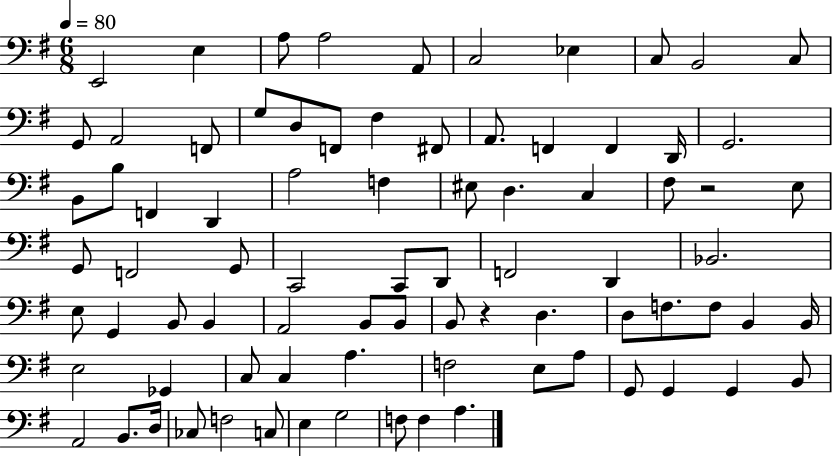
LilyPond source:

{
  \clef bass
  \numericTimeSignature
  \time 6/8
  \key g \major
  \tempo 4 = 80
  e,2 e4 | a8 a2 a,8 | c2 ees4 | c8 b,2 c8 | \break g,8 a,2 f,8 | g8 d8 f,8 fis4 fis,8 | a,8. f,4 f,4 d,16 | g,2. | \break b,8 b8 f,4 d,4 | a2 f4 | eis8 d4. c4 | fis8 r2 e8 | \break g,8 f,2 g,8 | c,2 c,8 d,8 | f,2 d,4 | bes,2. | \break e8 g,4 b,8 b,4 | a,2 b,8 b,8 | b,8 r4 d4. | d8 f8. f8 b,4 b,16 | \break e2 ges,4 | c8 c4 a4. | f2 e8 a8 | g,8 g,4 g,4 b,8 | \break a,2 b,8. d16 | ces8 f2 c8 | e4 g2 | f8 f4 a4. | \break \bar "|."
}